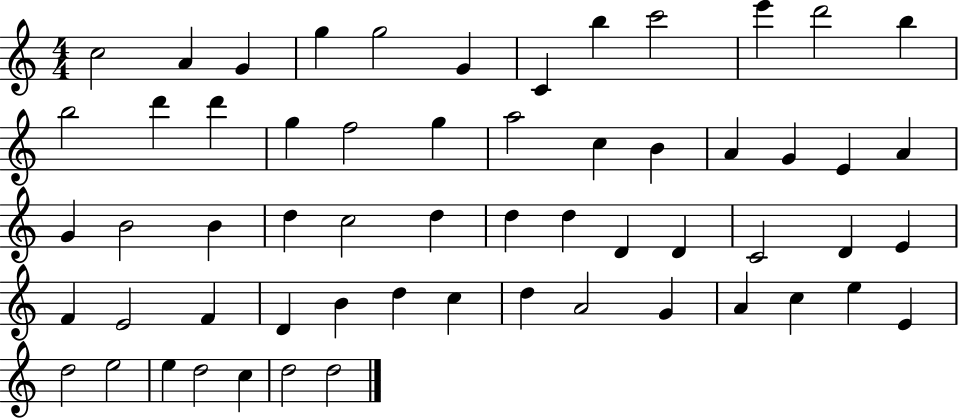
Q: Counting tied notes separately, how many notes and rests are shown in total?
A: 59